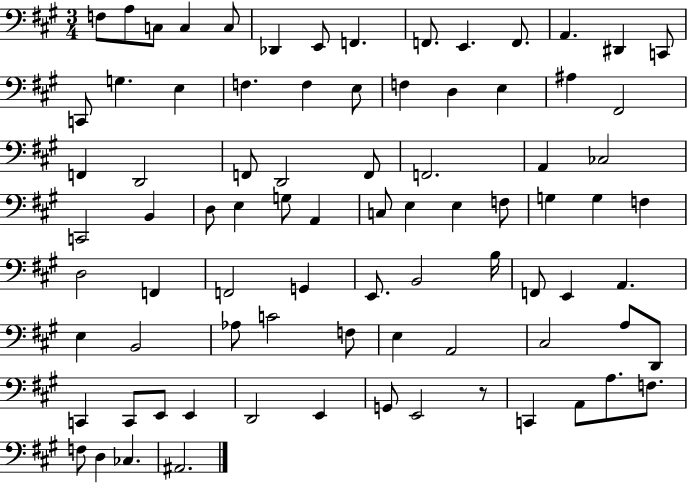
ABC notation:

X:1
T:
M:3/4
L:1/8
K:A clef=bass
=F, A, =C, =C,2 =C, | _D,,2 E,, =F,,3 | =F,,3/2 E,,3 =F,,3/2 | A,,3 ^D,,2 =C,, |
=C,, =G,3 E,2 | =F,3 =F,2 E, | =F,2 D,2 E,2 | ^A,2 F,,4 |
=F,,2 D,,4 | =F,, D,,4 =F,, | =F,,6 | A,,2 _C,4 |
=C,,4 B,,2 | D, E,2 =G, A,,2 | =C, E,2 E,2 =F, | =G,2 =G,2 =F,2 |
D,4 =F,,2 | =F,,4 =G,,2 | E,,3/2 B,,4 B,/2 | =F,, E,,2 A,,3 |
E,2 B,,4 | _A, =C4 =F, | E,2 A,,4 | C,4 A, D,, |
=C,,2 =C,, E,, E,,2 | D,,4 E,,2 | =G,, E,,4 z | =C,,2 A,, A,3/2 =F,3/2 |
=F, D,2 _C,3 | ^A,,6 |]